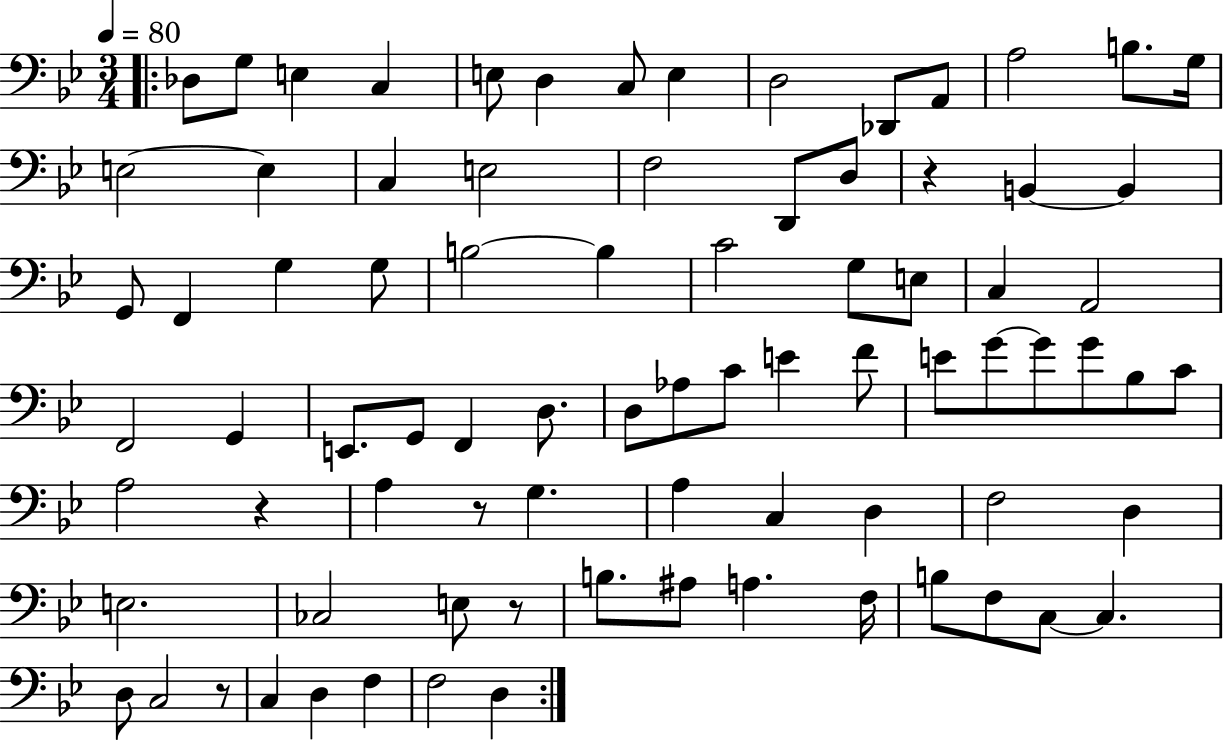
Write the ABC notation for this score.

X:1
T:
M:3/4
L:1/8
Q:1/4=80
K:Bb clef=bass
|: _D, G, =E,2 C,2 | =E, D,2 C, =E,2 | D,4 _D,, A,, | A,4 =B,3/2 G,/2 |
=E,4- =E,2 | C,2 =E,4 | F,4 D,, D, | z2 =B,,2- =B,,2 |
G,, F,,2 G,2 G, | =B,4- =B,2 | C4 G, =E, | C,2 A,,4 |
F,,4 G,,2 | =E,,3/2 G,, F,,2 D,3/2 | D, _A, C =E2 F | =E G- G G B, C |
A,4 z2 | A,2 z G,3 | A,2 C,2 D,2 | F,4 D,2 |
=E,6 | _C,4 =E, z | =B,3/2 ^A, =A,3 F,/2 | =B, F, C,- C,3 |
D, C,4 z | C,2 D,2 F,2 | F,4 D,2 :|